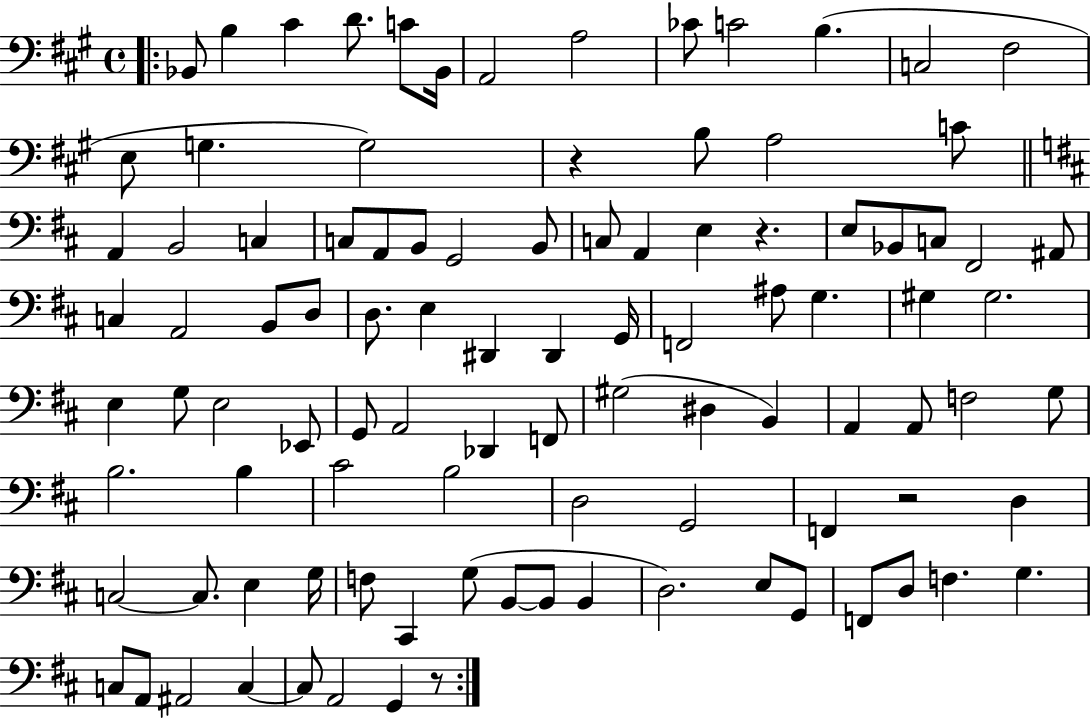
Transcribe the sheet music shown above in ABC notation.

X:1
T:
M:C
L:1/8
K:A clef=bass
|: _B,, =B,2 C2 D3/2 =C _B,,/2 | A,,4 A,4 | _C =C4 (B,3 | =C,4 F,4 |
E, =G,3 =G,4) | z2 B, A,4 =C ||
K:D clef=bass
A,,2 B,,4 =C,2 | =C, A,, B,, G,,4 B,, | =C, A,,2 E,2 z3 | E, _B,, =C, F,,4 ^A,, |
=C,2 A,,4 B,, D, | D,3/2 E,2 ^D,,2 ^D,,2 G,,/2 | =F,,4 ^A, G,3 | ^G,2 ^G,6 |
E,2 G, E,4 _E,, | G,, A,,4 _D,,2 =F,, | (^G,4 ^D,2 B,,2) | A,,2 A,, =F,4 G, |
B,6 B,2 | C4 B,4 | D,4 G,,4 | =F,,2 z4 D,2 |
=C,4- =C,3/2 E,2 G,/2 | =F, C,,2 (G, B,,- B,, B,,2 | D,6) E, G,, | =F,, D, =F,3 G,3 |
=C, A,, ^A,,4 =C,2- | =C, A,,4 G,,2 z :|